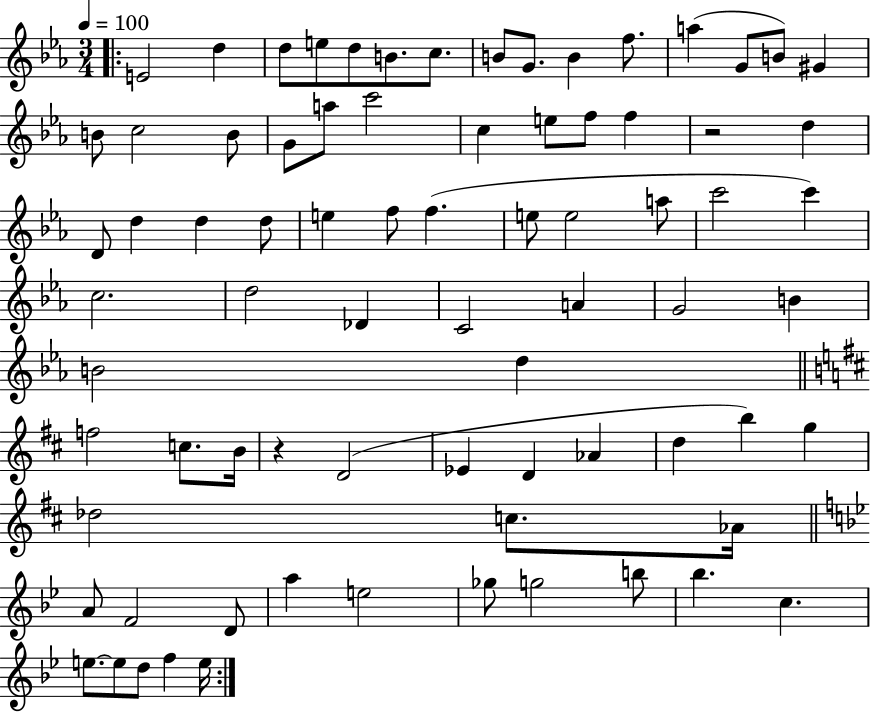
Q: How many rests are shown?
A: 2